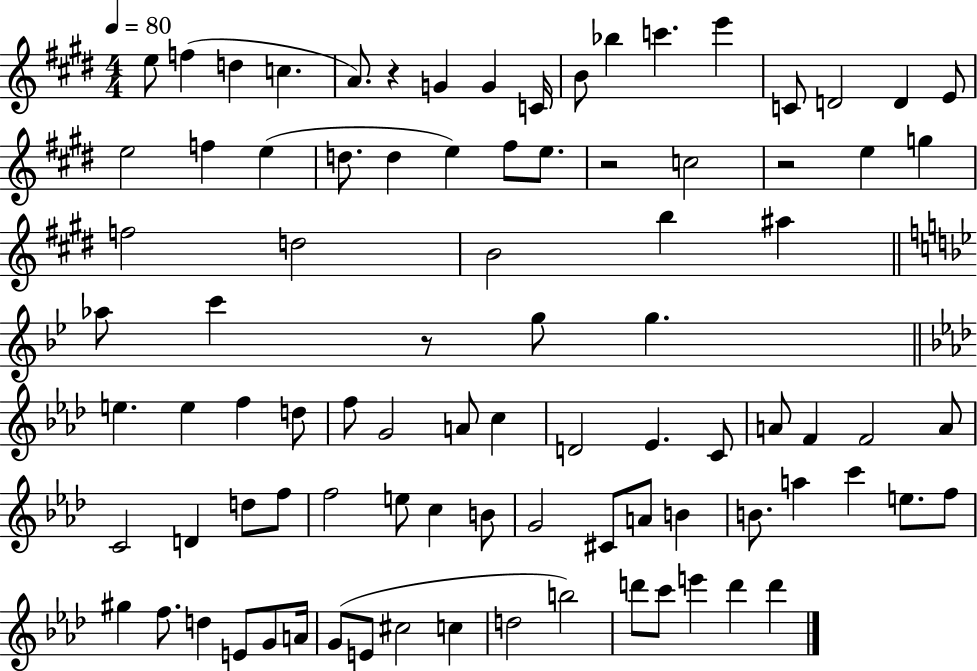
{
  \clef treble
  \numericTimeSignature
  \time 4/4
  \key e \major
  \tempo 4 = 80
  e''8 f''4( d''4 c''4. | a'8.) r4 g'4 g'4 c'16 | b'8 bes''4 c'''4. e'''4 | c'8 d'2 d'4 e'8 | \break e''2 f''4 e''4( | d''8. d''4 e''4) fis''8 e''8. | r2 c''2 | r2 e''4 g''4 | \break f''2 d''2 | b'2 b''4 ais''4 | \bar "||" \break \key bes \major aes''8 c'''4 r8 g''8 g''4. | \bar "||" \break \key aes \major e''4. e''4 f''4 d''8 | f''8 g'2 a'8 c''4 | d'2 ees'4. c'8 | a'8 f'4 f'2 a'8 | \break c'2 d'4 d''8 f''8 | f''2 e''8 c''4 b'8 | g'2 cis'8 a'8 b'4 | b'8. a''4 c'''4 e''8. f''8 | \break gis''4 f''8. d''4 e'8 g'8 a'16 | g'8( e'8 cis''2 c''4 | d''2 b''2) | d'''8 c'''8 e'''4 d'''4 d'''4 | \break \bar "|."
}